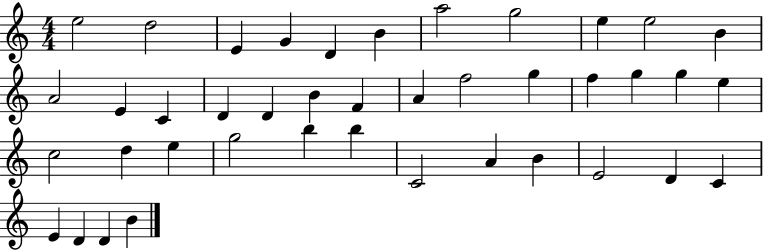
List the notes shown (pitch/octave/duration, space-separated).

E5/h D5/h E4/q G4/q D4/q B4/q A5/h G5/h E5/q E5/h B4/q A4/h E4/q C4/q D4/q D4/q B4/q F4/q A4/q F5/h G5/q F5/q G5/q G5/q E5/q C5/h D5/q E5/q G5/h B5/q B5/q C4/h A4/q B4/q E4/h D4/q C4/q E4/q D4/q D4/q B4/q